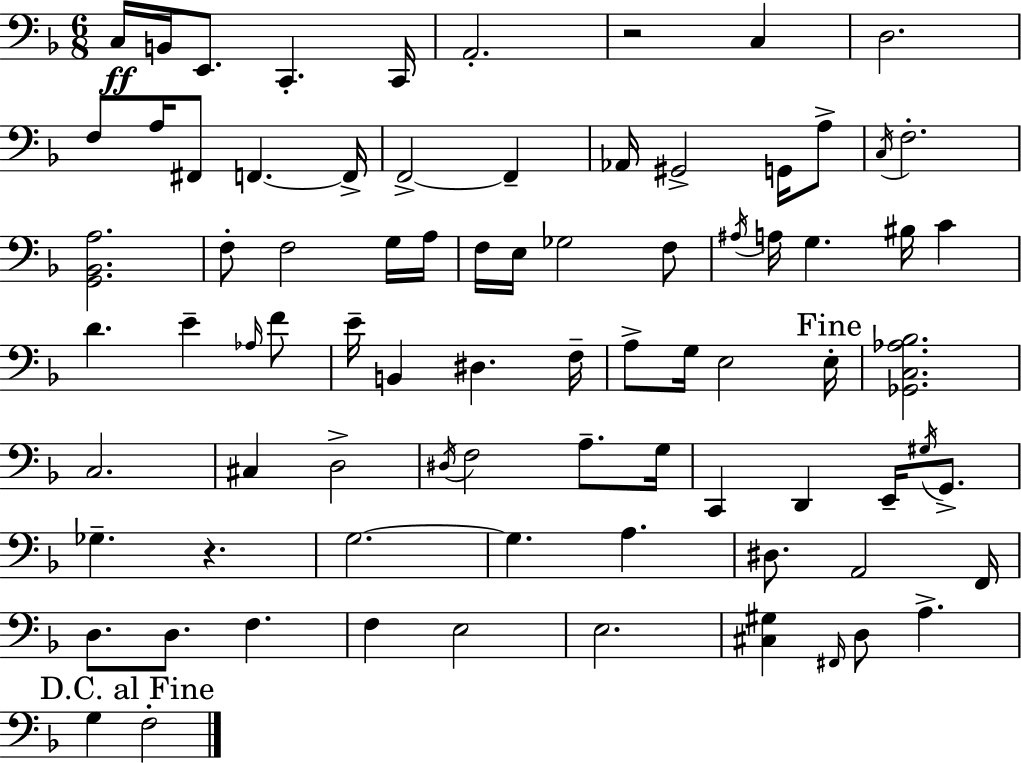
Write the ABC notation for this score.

X:1
T:
M:6/8
L:1/8
K:F clef=bass
!ff!C,/2 =B,,/2 E,,3/2 .C,,3 C,,/2 | .A,,6 | z4 C,2 | D,6 |
F, A,/2 ^F,, =F,,3- !accent!=F,,/2 | !accent!F,,4- !tenuto!F,,2 | _A,,/2 !accent!^G,,4 =G,,/2 !accent!=A, | {/C,/2} .F,6 |
[G,,B,,A,]6 | .F, F,4 G,/2 A,/2 | F,/2 E,/2 _G,4 F, | {/^A,/2} =A,/2 G,3 ^B,/2 C2 |
D3 !tenuto!E2 {_A,/2} F | !tenuto!E/2 =B,,2 ^D,3 !tenuto!F,/2 | !accent!A, G,/2 E,4 .E,/2 "^Fine"| [_G,,C,_A,B,]6 |
C,6 | ^C,2 !accent!D,4 | {/^D,/2} F,4 !tenuto!A,3/2 G,/2 | C,,2 D,,2 !tenuto!E,,/2 {/^G,/2} !accent!=G,,3/2 |
!tenuto!_G,3 z3 | G,6- | G,3 A,3 | ^D,3/2 A,,4 F,,/2 |
D,3/2 D,3/2 F,3 | F,2 E,4 | E,6 | [^C,^G,]2 {^F,,/2} D, !accent!A,3 |
G,2 .F,4 "^D.C. al Fine"|]